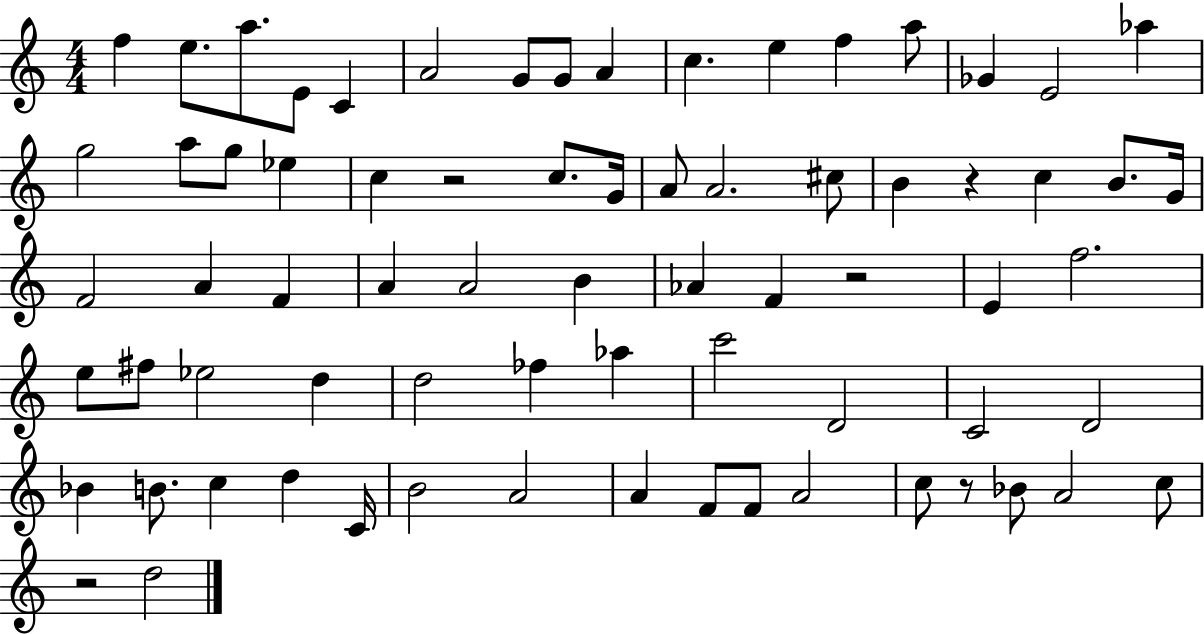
{
  \clef treble
  \numericTimeSignature
  \time 4/4
  \key c \major
  f''4 e''8. a''8. e'8 c'4 | a'2 g'8 g'8 a'4 | c''4. e''4 f''4 a''8 | ges'4 e'2 aes''4 | \break g''2 a''8 g''8 ees''4 | c''4 r2 c''8. g'16 | a'8 a'2. cis''8 | b'4 r4 c''4 b'8. g'16 | \break f'2 a'4 f'4 | a'4 a'2 b'4 | aes'4 f'4 r2 | e'4 f''2. | \break e''8 fis''8 ees''2 d''4 | d''2 fes''4 aes''4 | c'''2 d'2 | c'2 d'2 | \break bes'4 b'8. c''4 d''4 c'16 | b'2 a'2 | a'4 f'8 f'8 a'2 | c''8 r8 bes'8 a'2 c''8 | \break r2 d''2 | \bar "|."
}